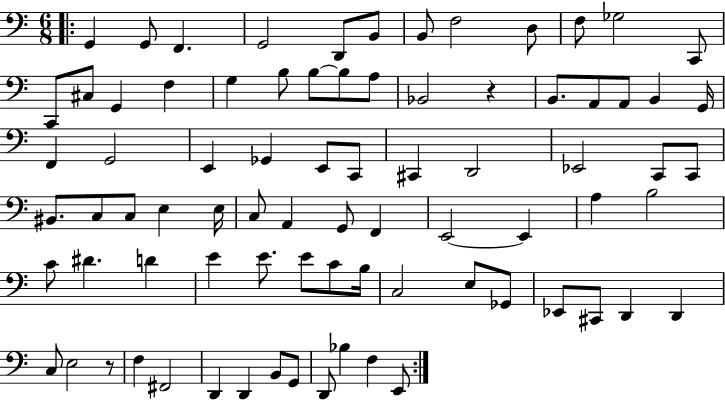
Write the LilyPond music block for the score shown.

{
  \clef bass
  \numericTimeSignature
  \time 6/8
  \key c \major
  \repeat volta 2 { \bar ".|:" g,4 g,8 f,4. | g,2 d,8 b,8 | b,8 f2 d8 | f8 ges2 c,8 | \break c,8 cis8 g,4 f4 | g4 b8 b8~ b8 a8 | bes,2 r4 | b,8. a,8 a,8 b,4 g,16 | \break f,4 g,2 | e,4 ges,4 e,8 c,8 | cis,4 d,2 | ees,2 c,8 c,8 | \break bis,8. c8 c8 e4 e16 | c8 a,4 g,8 f,4 | e,2~ e,4 | a4 b2 | \break c'8 dis'4. d'4 | e'4 e'8. e'8 c'8 b16 | c2 e8 ges,8 | ees,8 cis,8 d,4 d,4 | \break c8 e2 r8 | f4 fis,2 | d,4 d,4 b,8 g,8 | d,8 bes4 f4 e,8 | \break }
}